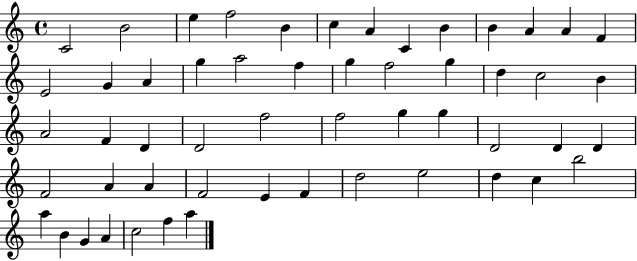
{
  \clef treble
  \time 4/4
  \defaultTimeSignature
  \key c \major
  c'2 b'2 | e''4 f''2 b'4 | c''4 a'4 c'4 b'4 | b'4 a'4 a'4 f'4 | \break e'2 g'4 a'4 | g''4 a''2 f''4 | g''4 f''2 g''4 | d''4 c''2 b'4 | \break a'2 f'4 d'4 | d'2 f''2 | f''2 g''4 g''4 | d'2 d'4 d'4 | \break f'2 a'4 a'4 | f'2 e'4 f'4 | d''2 e''2 | d''4 c''4 b''2 | \break a''4 b'4 g'4 a'4 | c''2 f''4 a''4 | \bar "|."
}